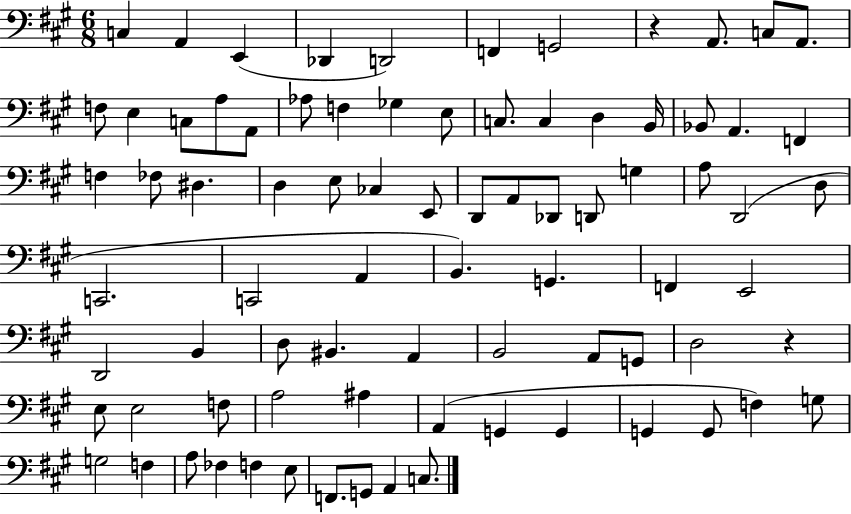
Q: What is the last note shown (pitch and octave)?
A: C3